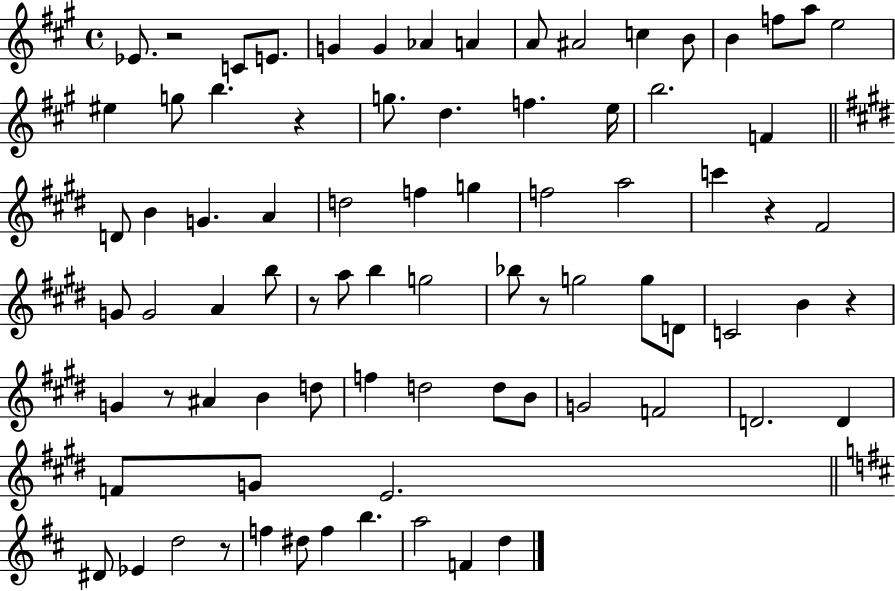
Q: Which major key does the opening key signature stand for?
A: A major